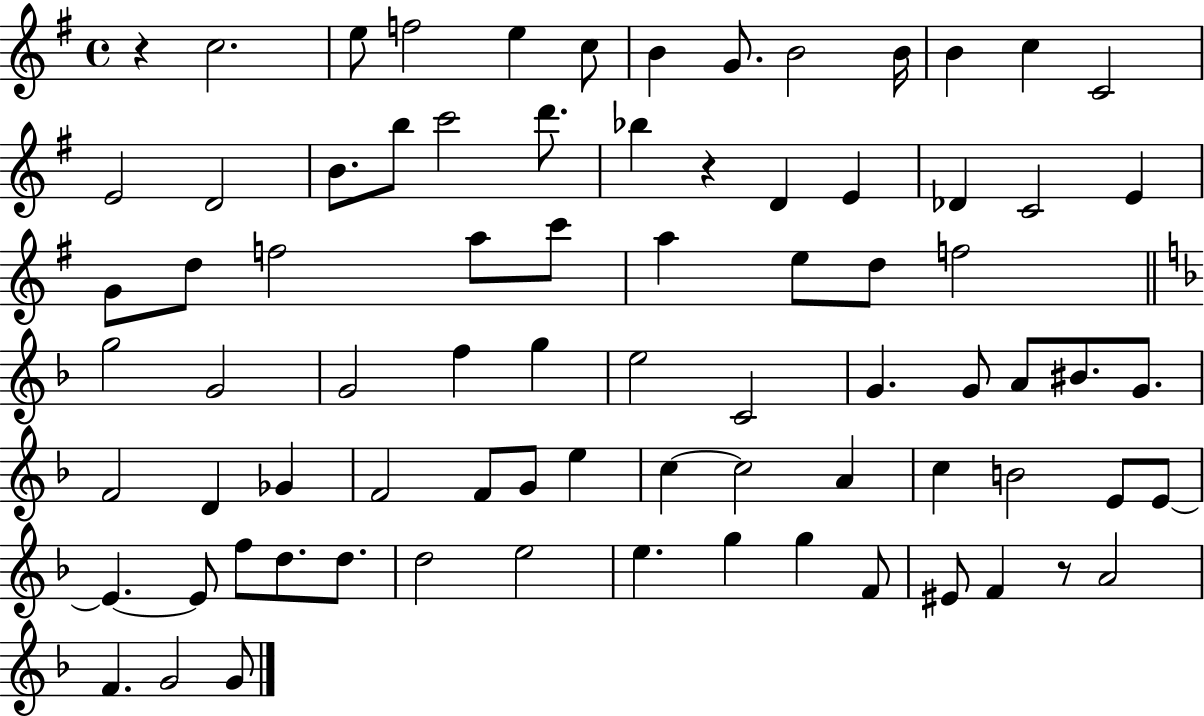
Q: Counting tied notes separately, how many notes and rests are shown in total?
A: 79